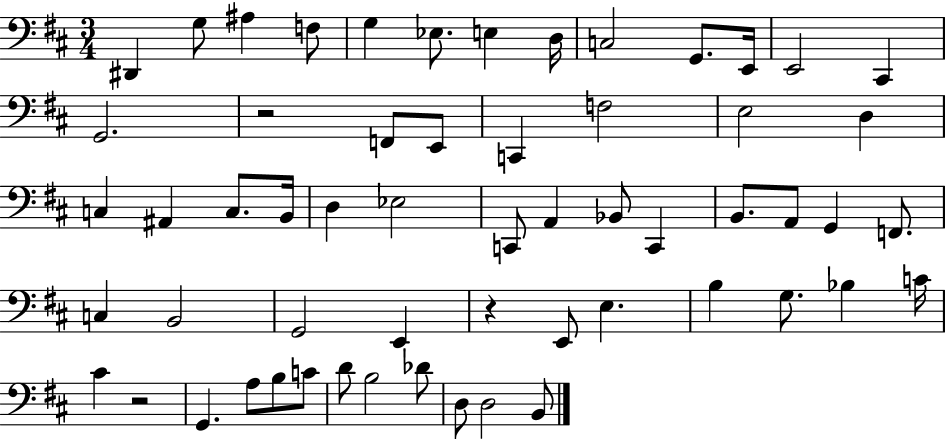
{
  \clef bass
  \numericTimeSignature
  \time 3/4
  \key d \major
  dis,4 g8 ais4 f8 | g4 ees8. e4 d16 | c2 g,8. e,16 | e,2 cis,4 | \break g,2. | r2 f,8 e,8 | c,4 f2 | e2 d4 | \break c4 ais,4 c8. b,16 | d4 ees2 | c,8 a,4 bes,8 c,4 | b,8. a,8 g,4 f,8. | \break c4 b,2 | g,2 e,4 | r4 e,8 e4. | b4 g8. bes4 c'16 | \break cis'4 r2 | g,4. a8 b8 c'8 | d'8 b2 des'8 | d8 d2 b,8 | \break \bar "|."
}